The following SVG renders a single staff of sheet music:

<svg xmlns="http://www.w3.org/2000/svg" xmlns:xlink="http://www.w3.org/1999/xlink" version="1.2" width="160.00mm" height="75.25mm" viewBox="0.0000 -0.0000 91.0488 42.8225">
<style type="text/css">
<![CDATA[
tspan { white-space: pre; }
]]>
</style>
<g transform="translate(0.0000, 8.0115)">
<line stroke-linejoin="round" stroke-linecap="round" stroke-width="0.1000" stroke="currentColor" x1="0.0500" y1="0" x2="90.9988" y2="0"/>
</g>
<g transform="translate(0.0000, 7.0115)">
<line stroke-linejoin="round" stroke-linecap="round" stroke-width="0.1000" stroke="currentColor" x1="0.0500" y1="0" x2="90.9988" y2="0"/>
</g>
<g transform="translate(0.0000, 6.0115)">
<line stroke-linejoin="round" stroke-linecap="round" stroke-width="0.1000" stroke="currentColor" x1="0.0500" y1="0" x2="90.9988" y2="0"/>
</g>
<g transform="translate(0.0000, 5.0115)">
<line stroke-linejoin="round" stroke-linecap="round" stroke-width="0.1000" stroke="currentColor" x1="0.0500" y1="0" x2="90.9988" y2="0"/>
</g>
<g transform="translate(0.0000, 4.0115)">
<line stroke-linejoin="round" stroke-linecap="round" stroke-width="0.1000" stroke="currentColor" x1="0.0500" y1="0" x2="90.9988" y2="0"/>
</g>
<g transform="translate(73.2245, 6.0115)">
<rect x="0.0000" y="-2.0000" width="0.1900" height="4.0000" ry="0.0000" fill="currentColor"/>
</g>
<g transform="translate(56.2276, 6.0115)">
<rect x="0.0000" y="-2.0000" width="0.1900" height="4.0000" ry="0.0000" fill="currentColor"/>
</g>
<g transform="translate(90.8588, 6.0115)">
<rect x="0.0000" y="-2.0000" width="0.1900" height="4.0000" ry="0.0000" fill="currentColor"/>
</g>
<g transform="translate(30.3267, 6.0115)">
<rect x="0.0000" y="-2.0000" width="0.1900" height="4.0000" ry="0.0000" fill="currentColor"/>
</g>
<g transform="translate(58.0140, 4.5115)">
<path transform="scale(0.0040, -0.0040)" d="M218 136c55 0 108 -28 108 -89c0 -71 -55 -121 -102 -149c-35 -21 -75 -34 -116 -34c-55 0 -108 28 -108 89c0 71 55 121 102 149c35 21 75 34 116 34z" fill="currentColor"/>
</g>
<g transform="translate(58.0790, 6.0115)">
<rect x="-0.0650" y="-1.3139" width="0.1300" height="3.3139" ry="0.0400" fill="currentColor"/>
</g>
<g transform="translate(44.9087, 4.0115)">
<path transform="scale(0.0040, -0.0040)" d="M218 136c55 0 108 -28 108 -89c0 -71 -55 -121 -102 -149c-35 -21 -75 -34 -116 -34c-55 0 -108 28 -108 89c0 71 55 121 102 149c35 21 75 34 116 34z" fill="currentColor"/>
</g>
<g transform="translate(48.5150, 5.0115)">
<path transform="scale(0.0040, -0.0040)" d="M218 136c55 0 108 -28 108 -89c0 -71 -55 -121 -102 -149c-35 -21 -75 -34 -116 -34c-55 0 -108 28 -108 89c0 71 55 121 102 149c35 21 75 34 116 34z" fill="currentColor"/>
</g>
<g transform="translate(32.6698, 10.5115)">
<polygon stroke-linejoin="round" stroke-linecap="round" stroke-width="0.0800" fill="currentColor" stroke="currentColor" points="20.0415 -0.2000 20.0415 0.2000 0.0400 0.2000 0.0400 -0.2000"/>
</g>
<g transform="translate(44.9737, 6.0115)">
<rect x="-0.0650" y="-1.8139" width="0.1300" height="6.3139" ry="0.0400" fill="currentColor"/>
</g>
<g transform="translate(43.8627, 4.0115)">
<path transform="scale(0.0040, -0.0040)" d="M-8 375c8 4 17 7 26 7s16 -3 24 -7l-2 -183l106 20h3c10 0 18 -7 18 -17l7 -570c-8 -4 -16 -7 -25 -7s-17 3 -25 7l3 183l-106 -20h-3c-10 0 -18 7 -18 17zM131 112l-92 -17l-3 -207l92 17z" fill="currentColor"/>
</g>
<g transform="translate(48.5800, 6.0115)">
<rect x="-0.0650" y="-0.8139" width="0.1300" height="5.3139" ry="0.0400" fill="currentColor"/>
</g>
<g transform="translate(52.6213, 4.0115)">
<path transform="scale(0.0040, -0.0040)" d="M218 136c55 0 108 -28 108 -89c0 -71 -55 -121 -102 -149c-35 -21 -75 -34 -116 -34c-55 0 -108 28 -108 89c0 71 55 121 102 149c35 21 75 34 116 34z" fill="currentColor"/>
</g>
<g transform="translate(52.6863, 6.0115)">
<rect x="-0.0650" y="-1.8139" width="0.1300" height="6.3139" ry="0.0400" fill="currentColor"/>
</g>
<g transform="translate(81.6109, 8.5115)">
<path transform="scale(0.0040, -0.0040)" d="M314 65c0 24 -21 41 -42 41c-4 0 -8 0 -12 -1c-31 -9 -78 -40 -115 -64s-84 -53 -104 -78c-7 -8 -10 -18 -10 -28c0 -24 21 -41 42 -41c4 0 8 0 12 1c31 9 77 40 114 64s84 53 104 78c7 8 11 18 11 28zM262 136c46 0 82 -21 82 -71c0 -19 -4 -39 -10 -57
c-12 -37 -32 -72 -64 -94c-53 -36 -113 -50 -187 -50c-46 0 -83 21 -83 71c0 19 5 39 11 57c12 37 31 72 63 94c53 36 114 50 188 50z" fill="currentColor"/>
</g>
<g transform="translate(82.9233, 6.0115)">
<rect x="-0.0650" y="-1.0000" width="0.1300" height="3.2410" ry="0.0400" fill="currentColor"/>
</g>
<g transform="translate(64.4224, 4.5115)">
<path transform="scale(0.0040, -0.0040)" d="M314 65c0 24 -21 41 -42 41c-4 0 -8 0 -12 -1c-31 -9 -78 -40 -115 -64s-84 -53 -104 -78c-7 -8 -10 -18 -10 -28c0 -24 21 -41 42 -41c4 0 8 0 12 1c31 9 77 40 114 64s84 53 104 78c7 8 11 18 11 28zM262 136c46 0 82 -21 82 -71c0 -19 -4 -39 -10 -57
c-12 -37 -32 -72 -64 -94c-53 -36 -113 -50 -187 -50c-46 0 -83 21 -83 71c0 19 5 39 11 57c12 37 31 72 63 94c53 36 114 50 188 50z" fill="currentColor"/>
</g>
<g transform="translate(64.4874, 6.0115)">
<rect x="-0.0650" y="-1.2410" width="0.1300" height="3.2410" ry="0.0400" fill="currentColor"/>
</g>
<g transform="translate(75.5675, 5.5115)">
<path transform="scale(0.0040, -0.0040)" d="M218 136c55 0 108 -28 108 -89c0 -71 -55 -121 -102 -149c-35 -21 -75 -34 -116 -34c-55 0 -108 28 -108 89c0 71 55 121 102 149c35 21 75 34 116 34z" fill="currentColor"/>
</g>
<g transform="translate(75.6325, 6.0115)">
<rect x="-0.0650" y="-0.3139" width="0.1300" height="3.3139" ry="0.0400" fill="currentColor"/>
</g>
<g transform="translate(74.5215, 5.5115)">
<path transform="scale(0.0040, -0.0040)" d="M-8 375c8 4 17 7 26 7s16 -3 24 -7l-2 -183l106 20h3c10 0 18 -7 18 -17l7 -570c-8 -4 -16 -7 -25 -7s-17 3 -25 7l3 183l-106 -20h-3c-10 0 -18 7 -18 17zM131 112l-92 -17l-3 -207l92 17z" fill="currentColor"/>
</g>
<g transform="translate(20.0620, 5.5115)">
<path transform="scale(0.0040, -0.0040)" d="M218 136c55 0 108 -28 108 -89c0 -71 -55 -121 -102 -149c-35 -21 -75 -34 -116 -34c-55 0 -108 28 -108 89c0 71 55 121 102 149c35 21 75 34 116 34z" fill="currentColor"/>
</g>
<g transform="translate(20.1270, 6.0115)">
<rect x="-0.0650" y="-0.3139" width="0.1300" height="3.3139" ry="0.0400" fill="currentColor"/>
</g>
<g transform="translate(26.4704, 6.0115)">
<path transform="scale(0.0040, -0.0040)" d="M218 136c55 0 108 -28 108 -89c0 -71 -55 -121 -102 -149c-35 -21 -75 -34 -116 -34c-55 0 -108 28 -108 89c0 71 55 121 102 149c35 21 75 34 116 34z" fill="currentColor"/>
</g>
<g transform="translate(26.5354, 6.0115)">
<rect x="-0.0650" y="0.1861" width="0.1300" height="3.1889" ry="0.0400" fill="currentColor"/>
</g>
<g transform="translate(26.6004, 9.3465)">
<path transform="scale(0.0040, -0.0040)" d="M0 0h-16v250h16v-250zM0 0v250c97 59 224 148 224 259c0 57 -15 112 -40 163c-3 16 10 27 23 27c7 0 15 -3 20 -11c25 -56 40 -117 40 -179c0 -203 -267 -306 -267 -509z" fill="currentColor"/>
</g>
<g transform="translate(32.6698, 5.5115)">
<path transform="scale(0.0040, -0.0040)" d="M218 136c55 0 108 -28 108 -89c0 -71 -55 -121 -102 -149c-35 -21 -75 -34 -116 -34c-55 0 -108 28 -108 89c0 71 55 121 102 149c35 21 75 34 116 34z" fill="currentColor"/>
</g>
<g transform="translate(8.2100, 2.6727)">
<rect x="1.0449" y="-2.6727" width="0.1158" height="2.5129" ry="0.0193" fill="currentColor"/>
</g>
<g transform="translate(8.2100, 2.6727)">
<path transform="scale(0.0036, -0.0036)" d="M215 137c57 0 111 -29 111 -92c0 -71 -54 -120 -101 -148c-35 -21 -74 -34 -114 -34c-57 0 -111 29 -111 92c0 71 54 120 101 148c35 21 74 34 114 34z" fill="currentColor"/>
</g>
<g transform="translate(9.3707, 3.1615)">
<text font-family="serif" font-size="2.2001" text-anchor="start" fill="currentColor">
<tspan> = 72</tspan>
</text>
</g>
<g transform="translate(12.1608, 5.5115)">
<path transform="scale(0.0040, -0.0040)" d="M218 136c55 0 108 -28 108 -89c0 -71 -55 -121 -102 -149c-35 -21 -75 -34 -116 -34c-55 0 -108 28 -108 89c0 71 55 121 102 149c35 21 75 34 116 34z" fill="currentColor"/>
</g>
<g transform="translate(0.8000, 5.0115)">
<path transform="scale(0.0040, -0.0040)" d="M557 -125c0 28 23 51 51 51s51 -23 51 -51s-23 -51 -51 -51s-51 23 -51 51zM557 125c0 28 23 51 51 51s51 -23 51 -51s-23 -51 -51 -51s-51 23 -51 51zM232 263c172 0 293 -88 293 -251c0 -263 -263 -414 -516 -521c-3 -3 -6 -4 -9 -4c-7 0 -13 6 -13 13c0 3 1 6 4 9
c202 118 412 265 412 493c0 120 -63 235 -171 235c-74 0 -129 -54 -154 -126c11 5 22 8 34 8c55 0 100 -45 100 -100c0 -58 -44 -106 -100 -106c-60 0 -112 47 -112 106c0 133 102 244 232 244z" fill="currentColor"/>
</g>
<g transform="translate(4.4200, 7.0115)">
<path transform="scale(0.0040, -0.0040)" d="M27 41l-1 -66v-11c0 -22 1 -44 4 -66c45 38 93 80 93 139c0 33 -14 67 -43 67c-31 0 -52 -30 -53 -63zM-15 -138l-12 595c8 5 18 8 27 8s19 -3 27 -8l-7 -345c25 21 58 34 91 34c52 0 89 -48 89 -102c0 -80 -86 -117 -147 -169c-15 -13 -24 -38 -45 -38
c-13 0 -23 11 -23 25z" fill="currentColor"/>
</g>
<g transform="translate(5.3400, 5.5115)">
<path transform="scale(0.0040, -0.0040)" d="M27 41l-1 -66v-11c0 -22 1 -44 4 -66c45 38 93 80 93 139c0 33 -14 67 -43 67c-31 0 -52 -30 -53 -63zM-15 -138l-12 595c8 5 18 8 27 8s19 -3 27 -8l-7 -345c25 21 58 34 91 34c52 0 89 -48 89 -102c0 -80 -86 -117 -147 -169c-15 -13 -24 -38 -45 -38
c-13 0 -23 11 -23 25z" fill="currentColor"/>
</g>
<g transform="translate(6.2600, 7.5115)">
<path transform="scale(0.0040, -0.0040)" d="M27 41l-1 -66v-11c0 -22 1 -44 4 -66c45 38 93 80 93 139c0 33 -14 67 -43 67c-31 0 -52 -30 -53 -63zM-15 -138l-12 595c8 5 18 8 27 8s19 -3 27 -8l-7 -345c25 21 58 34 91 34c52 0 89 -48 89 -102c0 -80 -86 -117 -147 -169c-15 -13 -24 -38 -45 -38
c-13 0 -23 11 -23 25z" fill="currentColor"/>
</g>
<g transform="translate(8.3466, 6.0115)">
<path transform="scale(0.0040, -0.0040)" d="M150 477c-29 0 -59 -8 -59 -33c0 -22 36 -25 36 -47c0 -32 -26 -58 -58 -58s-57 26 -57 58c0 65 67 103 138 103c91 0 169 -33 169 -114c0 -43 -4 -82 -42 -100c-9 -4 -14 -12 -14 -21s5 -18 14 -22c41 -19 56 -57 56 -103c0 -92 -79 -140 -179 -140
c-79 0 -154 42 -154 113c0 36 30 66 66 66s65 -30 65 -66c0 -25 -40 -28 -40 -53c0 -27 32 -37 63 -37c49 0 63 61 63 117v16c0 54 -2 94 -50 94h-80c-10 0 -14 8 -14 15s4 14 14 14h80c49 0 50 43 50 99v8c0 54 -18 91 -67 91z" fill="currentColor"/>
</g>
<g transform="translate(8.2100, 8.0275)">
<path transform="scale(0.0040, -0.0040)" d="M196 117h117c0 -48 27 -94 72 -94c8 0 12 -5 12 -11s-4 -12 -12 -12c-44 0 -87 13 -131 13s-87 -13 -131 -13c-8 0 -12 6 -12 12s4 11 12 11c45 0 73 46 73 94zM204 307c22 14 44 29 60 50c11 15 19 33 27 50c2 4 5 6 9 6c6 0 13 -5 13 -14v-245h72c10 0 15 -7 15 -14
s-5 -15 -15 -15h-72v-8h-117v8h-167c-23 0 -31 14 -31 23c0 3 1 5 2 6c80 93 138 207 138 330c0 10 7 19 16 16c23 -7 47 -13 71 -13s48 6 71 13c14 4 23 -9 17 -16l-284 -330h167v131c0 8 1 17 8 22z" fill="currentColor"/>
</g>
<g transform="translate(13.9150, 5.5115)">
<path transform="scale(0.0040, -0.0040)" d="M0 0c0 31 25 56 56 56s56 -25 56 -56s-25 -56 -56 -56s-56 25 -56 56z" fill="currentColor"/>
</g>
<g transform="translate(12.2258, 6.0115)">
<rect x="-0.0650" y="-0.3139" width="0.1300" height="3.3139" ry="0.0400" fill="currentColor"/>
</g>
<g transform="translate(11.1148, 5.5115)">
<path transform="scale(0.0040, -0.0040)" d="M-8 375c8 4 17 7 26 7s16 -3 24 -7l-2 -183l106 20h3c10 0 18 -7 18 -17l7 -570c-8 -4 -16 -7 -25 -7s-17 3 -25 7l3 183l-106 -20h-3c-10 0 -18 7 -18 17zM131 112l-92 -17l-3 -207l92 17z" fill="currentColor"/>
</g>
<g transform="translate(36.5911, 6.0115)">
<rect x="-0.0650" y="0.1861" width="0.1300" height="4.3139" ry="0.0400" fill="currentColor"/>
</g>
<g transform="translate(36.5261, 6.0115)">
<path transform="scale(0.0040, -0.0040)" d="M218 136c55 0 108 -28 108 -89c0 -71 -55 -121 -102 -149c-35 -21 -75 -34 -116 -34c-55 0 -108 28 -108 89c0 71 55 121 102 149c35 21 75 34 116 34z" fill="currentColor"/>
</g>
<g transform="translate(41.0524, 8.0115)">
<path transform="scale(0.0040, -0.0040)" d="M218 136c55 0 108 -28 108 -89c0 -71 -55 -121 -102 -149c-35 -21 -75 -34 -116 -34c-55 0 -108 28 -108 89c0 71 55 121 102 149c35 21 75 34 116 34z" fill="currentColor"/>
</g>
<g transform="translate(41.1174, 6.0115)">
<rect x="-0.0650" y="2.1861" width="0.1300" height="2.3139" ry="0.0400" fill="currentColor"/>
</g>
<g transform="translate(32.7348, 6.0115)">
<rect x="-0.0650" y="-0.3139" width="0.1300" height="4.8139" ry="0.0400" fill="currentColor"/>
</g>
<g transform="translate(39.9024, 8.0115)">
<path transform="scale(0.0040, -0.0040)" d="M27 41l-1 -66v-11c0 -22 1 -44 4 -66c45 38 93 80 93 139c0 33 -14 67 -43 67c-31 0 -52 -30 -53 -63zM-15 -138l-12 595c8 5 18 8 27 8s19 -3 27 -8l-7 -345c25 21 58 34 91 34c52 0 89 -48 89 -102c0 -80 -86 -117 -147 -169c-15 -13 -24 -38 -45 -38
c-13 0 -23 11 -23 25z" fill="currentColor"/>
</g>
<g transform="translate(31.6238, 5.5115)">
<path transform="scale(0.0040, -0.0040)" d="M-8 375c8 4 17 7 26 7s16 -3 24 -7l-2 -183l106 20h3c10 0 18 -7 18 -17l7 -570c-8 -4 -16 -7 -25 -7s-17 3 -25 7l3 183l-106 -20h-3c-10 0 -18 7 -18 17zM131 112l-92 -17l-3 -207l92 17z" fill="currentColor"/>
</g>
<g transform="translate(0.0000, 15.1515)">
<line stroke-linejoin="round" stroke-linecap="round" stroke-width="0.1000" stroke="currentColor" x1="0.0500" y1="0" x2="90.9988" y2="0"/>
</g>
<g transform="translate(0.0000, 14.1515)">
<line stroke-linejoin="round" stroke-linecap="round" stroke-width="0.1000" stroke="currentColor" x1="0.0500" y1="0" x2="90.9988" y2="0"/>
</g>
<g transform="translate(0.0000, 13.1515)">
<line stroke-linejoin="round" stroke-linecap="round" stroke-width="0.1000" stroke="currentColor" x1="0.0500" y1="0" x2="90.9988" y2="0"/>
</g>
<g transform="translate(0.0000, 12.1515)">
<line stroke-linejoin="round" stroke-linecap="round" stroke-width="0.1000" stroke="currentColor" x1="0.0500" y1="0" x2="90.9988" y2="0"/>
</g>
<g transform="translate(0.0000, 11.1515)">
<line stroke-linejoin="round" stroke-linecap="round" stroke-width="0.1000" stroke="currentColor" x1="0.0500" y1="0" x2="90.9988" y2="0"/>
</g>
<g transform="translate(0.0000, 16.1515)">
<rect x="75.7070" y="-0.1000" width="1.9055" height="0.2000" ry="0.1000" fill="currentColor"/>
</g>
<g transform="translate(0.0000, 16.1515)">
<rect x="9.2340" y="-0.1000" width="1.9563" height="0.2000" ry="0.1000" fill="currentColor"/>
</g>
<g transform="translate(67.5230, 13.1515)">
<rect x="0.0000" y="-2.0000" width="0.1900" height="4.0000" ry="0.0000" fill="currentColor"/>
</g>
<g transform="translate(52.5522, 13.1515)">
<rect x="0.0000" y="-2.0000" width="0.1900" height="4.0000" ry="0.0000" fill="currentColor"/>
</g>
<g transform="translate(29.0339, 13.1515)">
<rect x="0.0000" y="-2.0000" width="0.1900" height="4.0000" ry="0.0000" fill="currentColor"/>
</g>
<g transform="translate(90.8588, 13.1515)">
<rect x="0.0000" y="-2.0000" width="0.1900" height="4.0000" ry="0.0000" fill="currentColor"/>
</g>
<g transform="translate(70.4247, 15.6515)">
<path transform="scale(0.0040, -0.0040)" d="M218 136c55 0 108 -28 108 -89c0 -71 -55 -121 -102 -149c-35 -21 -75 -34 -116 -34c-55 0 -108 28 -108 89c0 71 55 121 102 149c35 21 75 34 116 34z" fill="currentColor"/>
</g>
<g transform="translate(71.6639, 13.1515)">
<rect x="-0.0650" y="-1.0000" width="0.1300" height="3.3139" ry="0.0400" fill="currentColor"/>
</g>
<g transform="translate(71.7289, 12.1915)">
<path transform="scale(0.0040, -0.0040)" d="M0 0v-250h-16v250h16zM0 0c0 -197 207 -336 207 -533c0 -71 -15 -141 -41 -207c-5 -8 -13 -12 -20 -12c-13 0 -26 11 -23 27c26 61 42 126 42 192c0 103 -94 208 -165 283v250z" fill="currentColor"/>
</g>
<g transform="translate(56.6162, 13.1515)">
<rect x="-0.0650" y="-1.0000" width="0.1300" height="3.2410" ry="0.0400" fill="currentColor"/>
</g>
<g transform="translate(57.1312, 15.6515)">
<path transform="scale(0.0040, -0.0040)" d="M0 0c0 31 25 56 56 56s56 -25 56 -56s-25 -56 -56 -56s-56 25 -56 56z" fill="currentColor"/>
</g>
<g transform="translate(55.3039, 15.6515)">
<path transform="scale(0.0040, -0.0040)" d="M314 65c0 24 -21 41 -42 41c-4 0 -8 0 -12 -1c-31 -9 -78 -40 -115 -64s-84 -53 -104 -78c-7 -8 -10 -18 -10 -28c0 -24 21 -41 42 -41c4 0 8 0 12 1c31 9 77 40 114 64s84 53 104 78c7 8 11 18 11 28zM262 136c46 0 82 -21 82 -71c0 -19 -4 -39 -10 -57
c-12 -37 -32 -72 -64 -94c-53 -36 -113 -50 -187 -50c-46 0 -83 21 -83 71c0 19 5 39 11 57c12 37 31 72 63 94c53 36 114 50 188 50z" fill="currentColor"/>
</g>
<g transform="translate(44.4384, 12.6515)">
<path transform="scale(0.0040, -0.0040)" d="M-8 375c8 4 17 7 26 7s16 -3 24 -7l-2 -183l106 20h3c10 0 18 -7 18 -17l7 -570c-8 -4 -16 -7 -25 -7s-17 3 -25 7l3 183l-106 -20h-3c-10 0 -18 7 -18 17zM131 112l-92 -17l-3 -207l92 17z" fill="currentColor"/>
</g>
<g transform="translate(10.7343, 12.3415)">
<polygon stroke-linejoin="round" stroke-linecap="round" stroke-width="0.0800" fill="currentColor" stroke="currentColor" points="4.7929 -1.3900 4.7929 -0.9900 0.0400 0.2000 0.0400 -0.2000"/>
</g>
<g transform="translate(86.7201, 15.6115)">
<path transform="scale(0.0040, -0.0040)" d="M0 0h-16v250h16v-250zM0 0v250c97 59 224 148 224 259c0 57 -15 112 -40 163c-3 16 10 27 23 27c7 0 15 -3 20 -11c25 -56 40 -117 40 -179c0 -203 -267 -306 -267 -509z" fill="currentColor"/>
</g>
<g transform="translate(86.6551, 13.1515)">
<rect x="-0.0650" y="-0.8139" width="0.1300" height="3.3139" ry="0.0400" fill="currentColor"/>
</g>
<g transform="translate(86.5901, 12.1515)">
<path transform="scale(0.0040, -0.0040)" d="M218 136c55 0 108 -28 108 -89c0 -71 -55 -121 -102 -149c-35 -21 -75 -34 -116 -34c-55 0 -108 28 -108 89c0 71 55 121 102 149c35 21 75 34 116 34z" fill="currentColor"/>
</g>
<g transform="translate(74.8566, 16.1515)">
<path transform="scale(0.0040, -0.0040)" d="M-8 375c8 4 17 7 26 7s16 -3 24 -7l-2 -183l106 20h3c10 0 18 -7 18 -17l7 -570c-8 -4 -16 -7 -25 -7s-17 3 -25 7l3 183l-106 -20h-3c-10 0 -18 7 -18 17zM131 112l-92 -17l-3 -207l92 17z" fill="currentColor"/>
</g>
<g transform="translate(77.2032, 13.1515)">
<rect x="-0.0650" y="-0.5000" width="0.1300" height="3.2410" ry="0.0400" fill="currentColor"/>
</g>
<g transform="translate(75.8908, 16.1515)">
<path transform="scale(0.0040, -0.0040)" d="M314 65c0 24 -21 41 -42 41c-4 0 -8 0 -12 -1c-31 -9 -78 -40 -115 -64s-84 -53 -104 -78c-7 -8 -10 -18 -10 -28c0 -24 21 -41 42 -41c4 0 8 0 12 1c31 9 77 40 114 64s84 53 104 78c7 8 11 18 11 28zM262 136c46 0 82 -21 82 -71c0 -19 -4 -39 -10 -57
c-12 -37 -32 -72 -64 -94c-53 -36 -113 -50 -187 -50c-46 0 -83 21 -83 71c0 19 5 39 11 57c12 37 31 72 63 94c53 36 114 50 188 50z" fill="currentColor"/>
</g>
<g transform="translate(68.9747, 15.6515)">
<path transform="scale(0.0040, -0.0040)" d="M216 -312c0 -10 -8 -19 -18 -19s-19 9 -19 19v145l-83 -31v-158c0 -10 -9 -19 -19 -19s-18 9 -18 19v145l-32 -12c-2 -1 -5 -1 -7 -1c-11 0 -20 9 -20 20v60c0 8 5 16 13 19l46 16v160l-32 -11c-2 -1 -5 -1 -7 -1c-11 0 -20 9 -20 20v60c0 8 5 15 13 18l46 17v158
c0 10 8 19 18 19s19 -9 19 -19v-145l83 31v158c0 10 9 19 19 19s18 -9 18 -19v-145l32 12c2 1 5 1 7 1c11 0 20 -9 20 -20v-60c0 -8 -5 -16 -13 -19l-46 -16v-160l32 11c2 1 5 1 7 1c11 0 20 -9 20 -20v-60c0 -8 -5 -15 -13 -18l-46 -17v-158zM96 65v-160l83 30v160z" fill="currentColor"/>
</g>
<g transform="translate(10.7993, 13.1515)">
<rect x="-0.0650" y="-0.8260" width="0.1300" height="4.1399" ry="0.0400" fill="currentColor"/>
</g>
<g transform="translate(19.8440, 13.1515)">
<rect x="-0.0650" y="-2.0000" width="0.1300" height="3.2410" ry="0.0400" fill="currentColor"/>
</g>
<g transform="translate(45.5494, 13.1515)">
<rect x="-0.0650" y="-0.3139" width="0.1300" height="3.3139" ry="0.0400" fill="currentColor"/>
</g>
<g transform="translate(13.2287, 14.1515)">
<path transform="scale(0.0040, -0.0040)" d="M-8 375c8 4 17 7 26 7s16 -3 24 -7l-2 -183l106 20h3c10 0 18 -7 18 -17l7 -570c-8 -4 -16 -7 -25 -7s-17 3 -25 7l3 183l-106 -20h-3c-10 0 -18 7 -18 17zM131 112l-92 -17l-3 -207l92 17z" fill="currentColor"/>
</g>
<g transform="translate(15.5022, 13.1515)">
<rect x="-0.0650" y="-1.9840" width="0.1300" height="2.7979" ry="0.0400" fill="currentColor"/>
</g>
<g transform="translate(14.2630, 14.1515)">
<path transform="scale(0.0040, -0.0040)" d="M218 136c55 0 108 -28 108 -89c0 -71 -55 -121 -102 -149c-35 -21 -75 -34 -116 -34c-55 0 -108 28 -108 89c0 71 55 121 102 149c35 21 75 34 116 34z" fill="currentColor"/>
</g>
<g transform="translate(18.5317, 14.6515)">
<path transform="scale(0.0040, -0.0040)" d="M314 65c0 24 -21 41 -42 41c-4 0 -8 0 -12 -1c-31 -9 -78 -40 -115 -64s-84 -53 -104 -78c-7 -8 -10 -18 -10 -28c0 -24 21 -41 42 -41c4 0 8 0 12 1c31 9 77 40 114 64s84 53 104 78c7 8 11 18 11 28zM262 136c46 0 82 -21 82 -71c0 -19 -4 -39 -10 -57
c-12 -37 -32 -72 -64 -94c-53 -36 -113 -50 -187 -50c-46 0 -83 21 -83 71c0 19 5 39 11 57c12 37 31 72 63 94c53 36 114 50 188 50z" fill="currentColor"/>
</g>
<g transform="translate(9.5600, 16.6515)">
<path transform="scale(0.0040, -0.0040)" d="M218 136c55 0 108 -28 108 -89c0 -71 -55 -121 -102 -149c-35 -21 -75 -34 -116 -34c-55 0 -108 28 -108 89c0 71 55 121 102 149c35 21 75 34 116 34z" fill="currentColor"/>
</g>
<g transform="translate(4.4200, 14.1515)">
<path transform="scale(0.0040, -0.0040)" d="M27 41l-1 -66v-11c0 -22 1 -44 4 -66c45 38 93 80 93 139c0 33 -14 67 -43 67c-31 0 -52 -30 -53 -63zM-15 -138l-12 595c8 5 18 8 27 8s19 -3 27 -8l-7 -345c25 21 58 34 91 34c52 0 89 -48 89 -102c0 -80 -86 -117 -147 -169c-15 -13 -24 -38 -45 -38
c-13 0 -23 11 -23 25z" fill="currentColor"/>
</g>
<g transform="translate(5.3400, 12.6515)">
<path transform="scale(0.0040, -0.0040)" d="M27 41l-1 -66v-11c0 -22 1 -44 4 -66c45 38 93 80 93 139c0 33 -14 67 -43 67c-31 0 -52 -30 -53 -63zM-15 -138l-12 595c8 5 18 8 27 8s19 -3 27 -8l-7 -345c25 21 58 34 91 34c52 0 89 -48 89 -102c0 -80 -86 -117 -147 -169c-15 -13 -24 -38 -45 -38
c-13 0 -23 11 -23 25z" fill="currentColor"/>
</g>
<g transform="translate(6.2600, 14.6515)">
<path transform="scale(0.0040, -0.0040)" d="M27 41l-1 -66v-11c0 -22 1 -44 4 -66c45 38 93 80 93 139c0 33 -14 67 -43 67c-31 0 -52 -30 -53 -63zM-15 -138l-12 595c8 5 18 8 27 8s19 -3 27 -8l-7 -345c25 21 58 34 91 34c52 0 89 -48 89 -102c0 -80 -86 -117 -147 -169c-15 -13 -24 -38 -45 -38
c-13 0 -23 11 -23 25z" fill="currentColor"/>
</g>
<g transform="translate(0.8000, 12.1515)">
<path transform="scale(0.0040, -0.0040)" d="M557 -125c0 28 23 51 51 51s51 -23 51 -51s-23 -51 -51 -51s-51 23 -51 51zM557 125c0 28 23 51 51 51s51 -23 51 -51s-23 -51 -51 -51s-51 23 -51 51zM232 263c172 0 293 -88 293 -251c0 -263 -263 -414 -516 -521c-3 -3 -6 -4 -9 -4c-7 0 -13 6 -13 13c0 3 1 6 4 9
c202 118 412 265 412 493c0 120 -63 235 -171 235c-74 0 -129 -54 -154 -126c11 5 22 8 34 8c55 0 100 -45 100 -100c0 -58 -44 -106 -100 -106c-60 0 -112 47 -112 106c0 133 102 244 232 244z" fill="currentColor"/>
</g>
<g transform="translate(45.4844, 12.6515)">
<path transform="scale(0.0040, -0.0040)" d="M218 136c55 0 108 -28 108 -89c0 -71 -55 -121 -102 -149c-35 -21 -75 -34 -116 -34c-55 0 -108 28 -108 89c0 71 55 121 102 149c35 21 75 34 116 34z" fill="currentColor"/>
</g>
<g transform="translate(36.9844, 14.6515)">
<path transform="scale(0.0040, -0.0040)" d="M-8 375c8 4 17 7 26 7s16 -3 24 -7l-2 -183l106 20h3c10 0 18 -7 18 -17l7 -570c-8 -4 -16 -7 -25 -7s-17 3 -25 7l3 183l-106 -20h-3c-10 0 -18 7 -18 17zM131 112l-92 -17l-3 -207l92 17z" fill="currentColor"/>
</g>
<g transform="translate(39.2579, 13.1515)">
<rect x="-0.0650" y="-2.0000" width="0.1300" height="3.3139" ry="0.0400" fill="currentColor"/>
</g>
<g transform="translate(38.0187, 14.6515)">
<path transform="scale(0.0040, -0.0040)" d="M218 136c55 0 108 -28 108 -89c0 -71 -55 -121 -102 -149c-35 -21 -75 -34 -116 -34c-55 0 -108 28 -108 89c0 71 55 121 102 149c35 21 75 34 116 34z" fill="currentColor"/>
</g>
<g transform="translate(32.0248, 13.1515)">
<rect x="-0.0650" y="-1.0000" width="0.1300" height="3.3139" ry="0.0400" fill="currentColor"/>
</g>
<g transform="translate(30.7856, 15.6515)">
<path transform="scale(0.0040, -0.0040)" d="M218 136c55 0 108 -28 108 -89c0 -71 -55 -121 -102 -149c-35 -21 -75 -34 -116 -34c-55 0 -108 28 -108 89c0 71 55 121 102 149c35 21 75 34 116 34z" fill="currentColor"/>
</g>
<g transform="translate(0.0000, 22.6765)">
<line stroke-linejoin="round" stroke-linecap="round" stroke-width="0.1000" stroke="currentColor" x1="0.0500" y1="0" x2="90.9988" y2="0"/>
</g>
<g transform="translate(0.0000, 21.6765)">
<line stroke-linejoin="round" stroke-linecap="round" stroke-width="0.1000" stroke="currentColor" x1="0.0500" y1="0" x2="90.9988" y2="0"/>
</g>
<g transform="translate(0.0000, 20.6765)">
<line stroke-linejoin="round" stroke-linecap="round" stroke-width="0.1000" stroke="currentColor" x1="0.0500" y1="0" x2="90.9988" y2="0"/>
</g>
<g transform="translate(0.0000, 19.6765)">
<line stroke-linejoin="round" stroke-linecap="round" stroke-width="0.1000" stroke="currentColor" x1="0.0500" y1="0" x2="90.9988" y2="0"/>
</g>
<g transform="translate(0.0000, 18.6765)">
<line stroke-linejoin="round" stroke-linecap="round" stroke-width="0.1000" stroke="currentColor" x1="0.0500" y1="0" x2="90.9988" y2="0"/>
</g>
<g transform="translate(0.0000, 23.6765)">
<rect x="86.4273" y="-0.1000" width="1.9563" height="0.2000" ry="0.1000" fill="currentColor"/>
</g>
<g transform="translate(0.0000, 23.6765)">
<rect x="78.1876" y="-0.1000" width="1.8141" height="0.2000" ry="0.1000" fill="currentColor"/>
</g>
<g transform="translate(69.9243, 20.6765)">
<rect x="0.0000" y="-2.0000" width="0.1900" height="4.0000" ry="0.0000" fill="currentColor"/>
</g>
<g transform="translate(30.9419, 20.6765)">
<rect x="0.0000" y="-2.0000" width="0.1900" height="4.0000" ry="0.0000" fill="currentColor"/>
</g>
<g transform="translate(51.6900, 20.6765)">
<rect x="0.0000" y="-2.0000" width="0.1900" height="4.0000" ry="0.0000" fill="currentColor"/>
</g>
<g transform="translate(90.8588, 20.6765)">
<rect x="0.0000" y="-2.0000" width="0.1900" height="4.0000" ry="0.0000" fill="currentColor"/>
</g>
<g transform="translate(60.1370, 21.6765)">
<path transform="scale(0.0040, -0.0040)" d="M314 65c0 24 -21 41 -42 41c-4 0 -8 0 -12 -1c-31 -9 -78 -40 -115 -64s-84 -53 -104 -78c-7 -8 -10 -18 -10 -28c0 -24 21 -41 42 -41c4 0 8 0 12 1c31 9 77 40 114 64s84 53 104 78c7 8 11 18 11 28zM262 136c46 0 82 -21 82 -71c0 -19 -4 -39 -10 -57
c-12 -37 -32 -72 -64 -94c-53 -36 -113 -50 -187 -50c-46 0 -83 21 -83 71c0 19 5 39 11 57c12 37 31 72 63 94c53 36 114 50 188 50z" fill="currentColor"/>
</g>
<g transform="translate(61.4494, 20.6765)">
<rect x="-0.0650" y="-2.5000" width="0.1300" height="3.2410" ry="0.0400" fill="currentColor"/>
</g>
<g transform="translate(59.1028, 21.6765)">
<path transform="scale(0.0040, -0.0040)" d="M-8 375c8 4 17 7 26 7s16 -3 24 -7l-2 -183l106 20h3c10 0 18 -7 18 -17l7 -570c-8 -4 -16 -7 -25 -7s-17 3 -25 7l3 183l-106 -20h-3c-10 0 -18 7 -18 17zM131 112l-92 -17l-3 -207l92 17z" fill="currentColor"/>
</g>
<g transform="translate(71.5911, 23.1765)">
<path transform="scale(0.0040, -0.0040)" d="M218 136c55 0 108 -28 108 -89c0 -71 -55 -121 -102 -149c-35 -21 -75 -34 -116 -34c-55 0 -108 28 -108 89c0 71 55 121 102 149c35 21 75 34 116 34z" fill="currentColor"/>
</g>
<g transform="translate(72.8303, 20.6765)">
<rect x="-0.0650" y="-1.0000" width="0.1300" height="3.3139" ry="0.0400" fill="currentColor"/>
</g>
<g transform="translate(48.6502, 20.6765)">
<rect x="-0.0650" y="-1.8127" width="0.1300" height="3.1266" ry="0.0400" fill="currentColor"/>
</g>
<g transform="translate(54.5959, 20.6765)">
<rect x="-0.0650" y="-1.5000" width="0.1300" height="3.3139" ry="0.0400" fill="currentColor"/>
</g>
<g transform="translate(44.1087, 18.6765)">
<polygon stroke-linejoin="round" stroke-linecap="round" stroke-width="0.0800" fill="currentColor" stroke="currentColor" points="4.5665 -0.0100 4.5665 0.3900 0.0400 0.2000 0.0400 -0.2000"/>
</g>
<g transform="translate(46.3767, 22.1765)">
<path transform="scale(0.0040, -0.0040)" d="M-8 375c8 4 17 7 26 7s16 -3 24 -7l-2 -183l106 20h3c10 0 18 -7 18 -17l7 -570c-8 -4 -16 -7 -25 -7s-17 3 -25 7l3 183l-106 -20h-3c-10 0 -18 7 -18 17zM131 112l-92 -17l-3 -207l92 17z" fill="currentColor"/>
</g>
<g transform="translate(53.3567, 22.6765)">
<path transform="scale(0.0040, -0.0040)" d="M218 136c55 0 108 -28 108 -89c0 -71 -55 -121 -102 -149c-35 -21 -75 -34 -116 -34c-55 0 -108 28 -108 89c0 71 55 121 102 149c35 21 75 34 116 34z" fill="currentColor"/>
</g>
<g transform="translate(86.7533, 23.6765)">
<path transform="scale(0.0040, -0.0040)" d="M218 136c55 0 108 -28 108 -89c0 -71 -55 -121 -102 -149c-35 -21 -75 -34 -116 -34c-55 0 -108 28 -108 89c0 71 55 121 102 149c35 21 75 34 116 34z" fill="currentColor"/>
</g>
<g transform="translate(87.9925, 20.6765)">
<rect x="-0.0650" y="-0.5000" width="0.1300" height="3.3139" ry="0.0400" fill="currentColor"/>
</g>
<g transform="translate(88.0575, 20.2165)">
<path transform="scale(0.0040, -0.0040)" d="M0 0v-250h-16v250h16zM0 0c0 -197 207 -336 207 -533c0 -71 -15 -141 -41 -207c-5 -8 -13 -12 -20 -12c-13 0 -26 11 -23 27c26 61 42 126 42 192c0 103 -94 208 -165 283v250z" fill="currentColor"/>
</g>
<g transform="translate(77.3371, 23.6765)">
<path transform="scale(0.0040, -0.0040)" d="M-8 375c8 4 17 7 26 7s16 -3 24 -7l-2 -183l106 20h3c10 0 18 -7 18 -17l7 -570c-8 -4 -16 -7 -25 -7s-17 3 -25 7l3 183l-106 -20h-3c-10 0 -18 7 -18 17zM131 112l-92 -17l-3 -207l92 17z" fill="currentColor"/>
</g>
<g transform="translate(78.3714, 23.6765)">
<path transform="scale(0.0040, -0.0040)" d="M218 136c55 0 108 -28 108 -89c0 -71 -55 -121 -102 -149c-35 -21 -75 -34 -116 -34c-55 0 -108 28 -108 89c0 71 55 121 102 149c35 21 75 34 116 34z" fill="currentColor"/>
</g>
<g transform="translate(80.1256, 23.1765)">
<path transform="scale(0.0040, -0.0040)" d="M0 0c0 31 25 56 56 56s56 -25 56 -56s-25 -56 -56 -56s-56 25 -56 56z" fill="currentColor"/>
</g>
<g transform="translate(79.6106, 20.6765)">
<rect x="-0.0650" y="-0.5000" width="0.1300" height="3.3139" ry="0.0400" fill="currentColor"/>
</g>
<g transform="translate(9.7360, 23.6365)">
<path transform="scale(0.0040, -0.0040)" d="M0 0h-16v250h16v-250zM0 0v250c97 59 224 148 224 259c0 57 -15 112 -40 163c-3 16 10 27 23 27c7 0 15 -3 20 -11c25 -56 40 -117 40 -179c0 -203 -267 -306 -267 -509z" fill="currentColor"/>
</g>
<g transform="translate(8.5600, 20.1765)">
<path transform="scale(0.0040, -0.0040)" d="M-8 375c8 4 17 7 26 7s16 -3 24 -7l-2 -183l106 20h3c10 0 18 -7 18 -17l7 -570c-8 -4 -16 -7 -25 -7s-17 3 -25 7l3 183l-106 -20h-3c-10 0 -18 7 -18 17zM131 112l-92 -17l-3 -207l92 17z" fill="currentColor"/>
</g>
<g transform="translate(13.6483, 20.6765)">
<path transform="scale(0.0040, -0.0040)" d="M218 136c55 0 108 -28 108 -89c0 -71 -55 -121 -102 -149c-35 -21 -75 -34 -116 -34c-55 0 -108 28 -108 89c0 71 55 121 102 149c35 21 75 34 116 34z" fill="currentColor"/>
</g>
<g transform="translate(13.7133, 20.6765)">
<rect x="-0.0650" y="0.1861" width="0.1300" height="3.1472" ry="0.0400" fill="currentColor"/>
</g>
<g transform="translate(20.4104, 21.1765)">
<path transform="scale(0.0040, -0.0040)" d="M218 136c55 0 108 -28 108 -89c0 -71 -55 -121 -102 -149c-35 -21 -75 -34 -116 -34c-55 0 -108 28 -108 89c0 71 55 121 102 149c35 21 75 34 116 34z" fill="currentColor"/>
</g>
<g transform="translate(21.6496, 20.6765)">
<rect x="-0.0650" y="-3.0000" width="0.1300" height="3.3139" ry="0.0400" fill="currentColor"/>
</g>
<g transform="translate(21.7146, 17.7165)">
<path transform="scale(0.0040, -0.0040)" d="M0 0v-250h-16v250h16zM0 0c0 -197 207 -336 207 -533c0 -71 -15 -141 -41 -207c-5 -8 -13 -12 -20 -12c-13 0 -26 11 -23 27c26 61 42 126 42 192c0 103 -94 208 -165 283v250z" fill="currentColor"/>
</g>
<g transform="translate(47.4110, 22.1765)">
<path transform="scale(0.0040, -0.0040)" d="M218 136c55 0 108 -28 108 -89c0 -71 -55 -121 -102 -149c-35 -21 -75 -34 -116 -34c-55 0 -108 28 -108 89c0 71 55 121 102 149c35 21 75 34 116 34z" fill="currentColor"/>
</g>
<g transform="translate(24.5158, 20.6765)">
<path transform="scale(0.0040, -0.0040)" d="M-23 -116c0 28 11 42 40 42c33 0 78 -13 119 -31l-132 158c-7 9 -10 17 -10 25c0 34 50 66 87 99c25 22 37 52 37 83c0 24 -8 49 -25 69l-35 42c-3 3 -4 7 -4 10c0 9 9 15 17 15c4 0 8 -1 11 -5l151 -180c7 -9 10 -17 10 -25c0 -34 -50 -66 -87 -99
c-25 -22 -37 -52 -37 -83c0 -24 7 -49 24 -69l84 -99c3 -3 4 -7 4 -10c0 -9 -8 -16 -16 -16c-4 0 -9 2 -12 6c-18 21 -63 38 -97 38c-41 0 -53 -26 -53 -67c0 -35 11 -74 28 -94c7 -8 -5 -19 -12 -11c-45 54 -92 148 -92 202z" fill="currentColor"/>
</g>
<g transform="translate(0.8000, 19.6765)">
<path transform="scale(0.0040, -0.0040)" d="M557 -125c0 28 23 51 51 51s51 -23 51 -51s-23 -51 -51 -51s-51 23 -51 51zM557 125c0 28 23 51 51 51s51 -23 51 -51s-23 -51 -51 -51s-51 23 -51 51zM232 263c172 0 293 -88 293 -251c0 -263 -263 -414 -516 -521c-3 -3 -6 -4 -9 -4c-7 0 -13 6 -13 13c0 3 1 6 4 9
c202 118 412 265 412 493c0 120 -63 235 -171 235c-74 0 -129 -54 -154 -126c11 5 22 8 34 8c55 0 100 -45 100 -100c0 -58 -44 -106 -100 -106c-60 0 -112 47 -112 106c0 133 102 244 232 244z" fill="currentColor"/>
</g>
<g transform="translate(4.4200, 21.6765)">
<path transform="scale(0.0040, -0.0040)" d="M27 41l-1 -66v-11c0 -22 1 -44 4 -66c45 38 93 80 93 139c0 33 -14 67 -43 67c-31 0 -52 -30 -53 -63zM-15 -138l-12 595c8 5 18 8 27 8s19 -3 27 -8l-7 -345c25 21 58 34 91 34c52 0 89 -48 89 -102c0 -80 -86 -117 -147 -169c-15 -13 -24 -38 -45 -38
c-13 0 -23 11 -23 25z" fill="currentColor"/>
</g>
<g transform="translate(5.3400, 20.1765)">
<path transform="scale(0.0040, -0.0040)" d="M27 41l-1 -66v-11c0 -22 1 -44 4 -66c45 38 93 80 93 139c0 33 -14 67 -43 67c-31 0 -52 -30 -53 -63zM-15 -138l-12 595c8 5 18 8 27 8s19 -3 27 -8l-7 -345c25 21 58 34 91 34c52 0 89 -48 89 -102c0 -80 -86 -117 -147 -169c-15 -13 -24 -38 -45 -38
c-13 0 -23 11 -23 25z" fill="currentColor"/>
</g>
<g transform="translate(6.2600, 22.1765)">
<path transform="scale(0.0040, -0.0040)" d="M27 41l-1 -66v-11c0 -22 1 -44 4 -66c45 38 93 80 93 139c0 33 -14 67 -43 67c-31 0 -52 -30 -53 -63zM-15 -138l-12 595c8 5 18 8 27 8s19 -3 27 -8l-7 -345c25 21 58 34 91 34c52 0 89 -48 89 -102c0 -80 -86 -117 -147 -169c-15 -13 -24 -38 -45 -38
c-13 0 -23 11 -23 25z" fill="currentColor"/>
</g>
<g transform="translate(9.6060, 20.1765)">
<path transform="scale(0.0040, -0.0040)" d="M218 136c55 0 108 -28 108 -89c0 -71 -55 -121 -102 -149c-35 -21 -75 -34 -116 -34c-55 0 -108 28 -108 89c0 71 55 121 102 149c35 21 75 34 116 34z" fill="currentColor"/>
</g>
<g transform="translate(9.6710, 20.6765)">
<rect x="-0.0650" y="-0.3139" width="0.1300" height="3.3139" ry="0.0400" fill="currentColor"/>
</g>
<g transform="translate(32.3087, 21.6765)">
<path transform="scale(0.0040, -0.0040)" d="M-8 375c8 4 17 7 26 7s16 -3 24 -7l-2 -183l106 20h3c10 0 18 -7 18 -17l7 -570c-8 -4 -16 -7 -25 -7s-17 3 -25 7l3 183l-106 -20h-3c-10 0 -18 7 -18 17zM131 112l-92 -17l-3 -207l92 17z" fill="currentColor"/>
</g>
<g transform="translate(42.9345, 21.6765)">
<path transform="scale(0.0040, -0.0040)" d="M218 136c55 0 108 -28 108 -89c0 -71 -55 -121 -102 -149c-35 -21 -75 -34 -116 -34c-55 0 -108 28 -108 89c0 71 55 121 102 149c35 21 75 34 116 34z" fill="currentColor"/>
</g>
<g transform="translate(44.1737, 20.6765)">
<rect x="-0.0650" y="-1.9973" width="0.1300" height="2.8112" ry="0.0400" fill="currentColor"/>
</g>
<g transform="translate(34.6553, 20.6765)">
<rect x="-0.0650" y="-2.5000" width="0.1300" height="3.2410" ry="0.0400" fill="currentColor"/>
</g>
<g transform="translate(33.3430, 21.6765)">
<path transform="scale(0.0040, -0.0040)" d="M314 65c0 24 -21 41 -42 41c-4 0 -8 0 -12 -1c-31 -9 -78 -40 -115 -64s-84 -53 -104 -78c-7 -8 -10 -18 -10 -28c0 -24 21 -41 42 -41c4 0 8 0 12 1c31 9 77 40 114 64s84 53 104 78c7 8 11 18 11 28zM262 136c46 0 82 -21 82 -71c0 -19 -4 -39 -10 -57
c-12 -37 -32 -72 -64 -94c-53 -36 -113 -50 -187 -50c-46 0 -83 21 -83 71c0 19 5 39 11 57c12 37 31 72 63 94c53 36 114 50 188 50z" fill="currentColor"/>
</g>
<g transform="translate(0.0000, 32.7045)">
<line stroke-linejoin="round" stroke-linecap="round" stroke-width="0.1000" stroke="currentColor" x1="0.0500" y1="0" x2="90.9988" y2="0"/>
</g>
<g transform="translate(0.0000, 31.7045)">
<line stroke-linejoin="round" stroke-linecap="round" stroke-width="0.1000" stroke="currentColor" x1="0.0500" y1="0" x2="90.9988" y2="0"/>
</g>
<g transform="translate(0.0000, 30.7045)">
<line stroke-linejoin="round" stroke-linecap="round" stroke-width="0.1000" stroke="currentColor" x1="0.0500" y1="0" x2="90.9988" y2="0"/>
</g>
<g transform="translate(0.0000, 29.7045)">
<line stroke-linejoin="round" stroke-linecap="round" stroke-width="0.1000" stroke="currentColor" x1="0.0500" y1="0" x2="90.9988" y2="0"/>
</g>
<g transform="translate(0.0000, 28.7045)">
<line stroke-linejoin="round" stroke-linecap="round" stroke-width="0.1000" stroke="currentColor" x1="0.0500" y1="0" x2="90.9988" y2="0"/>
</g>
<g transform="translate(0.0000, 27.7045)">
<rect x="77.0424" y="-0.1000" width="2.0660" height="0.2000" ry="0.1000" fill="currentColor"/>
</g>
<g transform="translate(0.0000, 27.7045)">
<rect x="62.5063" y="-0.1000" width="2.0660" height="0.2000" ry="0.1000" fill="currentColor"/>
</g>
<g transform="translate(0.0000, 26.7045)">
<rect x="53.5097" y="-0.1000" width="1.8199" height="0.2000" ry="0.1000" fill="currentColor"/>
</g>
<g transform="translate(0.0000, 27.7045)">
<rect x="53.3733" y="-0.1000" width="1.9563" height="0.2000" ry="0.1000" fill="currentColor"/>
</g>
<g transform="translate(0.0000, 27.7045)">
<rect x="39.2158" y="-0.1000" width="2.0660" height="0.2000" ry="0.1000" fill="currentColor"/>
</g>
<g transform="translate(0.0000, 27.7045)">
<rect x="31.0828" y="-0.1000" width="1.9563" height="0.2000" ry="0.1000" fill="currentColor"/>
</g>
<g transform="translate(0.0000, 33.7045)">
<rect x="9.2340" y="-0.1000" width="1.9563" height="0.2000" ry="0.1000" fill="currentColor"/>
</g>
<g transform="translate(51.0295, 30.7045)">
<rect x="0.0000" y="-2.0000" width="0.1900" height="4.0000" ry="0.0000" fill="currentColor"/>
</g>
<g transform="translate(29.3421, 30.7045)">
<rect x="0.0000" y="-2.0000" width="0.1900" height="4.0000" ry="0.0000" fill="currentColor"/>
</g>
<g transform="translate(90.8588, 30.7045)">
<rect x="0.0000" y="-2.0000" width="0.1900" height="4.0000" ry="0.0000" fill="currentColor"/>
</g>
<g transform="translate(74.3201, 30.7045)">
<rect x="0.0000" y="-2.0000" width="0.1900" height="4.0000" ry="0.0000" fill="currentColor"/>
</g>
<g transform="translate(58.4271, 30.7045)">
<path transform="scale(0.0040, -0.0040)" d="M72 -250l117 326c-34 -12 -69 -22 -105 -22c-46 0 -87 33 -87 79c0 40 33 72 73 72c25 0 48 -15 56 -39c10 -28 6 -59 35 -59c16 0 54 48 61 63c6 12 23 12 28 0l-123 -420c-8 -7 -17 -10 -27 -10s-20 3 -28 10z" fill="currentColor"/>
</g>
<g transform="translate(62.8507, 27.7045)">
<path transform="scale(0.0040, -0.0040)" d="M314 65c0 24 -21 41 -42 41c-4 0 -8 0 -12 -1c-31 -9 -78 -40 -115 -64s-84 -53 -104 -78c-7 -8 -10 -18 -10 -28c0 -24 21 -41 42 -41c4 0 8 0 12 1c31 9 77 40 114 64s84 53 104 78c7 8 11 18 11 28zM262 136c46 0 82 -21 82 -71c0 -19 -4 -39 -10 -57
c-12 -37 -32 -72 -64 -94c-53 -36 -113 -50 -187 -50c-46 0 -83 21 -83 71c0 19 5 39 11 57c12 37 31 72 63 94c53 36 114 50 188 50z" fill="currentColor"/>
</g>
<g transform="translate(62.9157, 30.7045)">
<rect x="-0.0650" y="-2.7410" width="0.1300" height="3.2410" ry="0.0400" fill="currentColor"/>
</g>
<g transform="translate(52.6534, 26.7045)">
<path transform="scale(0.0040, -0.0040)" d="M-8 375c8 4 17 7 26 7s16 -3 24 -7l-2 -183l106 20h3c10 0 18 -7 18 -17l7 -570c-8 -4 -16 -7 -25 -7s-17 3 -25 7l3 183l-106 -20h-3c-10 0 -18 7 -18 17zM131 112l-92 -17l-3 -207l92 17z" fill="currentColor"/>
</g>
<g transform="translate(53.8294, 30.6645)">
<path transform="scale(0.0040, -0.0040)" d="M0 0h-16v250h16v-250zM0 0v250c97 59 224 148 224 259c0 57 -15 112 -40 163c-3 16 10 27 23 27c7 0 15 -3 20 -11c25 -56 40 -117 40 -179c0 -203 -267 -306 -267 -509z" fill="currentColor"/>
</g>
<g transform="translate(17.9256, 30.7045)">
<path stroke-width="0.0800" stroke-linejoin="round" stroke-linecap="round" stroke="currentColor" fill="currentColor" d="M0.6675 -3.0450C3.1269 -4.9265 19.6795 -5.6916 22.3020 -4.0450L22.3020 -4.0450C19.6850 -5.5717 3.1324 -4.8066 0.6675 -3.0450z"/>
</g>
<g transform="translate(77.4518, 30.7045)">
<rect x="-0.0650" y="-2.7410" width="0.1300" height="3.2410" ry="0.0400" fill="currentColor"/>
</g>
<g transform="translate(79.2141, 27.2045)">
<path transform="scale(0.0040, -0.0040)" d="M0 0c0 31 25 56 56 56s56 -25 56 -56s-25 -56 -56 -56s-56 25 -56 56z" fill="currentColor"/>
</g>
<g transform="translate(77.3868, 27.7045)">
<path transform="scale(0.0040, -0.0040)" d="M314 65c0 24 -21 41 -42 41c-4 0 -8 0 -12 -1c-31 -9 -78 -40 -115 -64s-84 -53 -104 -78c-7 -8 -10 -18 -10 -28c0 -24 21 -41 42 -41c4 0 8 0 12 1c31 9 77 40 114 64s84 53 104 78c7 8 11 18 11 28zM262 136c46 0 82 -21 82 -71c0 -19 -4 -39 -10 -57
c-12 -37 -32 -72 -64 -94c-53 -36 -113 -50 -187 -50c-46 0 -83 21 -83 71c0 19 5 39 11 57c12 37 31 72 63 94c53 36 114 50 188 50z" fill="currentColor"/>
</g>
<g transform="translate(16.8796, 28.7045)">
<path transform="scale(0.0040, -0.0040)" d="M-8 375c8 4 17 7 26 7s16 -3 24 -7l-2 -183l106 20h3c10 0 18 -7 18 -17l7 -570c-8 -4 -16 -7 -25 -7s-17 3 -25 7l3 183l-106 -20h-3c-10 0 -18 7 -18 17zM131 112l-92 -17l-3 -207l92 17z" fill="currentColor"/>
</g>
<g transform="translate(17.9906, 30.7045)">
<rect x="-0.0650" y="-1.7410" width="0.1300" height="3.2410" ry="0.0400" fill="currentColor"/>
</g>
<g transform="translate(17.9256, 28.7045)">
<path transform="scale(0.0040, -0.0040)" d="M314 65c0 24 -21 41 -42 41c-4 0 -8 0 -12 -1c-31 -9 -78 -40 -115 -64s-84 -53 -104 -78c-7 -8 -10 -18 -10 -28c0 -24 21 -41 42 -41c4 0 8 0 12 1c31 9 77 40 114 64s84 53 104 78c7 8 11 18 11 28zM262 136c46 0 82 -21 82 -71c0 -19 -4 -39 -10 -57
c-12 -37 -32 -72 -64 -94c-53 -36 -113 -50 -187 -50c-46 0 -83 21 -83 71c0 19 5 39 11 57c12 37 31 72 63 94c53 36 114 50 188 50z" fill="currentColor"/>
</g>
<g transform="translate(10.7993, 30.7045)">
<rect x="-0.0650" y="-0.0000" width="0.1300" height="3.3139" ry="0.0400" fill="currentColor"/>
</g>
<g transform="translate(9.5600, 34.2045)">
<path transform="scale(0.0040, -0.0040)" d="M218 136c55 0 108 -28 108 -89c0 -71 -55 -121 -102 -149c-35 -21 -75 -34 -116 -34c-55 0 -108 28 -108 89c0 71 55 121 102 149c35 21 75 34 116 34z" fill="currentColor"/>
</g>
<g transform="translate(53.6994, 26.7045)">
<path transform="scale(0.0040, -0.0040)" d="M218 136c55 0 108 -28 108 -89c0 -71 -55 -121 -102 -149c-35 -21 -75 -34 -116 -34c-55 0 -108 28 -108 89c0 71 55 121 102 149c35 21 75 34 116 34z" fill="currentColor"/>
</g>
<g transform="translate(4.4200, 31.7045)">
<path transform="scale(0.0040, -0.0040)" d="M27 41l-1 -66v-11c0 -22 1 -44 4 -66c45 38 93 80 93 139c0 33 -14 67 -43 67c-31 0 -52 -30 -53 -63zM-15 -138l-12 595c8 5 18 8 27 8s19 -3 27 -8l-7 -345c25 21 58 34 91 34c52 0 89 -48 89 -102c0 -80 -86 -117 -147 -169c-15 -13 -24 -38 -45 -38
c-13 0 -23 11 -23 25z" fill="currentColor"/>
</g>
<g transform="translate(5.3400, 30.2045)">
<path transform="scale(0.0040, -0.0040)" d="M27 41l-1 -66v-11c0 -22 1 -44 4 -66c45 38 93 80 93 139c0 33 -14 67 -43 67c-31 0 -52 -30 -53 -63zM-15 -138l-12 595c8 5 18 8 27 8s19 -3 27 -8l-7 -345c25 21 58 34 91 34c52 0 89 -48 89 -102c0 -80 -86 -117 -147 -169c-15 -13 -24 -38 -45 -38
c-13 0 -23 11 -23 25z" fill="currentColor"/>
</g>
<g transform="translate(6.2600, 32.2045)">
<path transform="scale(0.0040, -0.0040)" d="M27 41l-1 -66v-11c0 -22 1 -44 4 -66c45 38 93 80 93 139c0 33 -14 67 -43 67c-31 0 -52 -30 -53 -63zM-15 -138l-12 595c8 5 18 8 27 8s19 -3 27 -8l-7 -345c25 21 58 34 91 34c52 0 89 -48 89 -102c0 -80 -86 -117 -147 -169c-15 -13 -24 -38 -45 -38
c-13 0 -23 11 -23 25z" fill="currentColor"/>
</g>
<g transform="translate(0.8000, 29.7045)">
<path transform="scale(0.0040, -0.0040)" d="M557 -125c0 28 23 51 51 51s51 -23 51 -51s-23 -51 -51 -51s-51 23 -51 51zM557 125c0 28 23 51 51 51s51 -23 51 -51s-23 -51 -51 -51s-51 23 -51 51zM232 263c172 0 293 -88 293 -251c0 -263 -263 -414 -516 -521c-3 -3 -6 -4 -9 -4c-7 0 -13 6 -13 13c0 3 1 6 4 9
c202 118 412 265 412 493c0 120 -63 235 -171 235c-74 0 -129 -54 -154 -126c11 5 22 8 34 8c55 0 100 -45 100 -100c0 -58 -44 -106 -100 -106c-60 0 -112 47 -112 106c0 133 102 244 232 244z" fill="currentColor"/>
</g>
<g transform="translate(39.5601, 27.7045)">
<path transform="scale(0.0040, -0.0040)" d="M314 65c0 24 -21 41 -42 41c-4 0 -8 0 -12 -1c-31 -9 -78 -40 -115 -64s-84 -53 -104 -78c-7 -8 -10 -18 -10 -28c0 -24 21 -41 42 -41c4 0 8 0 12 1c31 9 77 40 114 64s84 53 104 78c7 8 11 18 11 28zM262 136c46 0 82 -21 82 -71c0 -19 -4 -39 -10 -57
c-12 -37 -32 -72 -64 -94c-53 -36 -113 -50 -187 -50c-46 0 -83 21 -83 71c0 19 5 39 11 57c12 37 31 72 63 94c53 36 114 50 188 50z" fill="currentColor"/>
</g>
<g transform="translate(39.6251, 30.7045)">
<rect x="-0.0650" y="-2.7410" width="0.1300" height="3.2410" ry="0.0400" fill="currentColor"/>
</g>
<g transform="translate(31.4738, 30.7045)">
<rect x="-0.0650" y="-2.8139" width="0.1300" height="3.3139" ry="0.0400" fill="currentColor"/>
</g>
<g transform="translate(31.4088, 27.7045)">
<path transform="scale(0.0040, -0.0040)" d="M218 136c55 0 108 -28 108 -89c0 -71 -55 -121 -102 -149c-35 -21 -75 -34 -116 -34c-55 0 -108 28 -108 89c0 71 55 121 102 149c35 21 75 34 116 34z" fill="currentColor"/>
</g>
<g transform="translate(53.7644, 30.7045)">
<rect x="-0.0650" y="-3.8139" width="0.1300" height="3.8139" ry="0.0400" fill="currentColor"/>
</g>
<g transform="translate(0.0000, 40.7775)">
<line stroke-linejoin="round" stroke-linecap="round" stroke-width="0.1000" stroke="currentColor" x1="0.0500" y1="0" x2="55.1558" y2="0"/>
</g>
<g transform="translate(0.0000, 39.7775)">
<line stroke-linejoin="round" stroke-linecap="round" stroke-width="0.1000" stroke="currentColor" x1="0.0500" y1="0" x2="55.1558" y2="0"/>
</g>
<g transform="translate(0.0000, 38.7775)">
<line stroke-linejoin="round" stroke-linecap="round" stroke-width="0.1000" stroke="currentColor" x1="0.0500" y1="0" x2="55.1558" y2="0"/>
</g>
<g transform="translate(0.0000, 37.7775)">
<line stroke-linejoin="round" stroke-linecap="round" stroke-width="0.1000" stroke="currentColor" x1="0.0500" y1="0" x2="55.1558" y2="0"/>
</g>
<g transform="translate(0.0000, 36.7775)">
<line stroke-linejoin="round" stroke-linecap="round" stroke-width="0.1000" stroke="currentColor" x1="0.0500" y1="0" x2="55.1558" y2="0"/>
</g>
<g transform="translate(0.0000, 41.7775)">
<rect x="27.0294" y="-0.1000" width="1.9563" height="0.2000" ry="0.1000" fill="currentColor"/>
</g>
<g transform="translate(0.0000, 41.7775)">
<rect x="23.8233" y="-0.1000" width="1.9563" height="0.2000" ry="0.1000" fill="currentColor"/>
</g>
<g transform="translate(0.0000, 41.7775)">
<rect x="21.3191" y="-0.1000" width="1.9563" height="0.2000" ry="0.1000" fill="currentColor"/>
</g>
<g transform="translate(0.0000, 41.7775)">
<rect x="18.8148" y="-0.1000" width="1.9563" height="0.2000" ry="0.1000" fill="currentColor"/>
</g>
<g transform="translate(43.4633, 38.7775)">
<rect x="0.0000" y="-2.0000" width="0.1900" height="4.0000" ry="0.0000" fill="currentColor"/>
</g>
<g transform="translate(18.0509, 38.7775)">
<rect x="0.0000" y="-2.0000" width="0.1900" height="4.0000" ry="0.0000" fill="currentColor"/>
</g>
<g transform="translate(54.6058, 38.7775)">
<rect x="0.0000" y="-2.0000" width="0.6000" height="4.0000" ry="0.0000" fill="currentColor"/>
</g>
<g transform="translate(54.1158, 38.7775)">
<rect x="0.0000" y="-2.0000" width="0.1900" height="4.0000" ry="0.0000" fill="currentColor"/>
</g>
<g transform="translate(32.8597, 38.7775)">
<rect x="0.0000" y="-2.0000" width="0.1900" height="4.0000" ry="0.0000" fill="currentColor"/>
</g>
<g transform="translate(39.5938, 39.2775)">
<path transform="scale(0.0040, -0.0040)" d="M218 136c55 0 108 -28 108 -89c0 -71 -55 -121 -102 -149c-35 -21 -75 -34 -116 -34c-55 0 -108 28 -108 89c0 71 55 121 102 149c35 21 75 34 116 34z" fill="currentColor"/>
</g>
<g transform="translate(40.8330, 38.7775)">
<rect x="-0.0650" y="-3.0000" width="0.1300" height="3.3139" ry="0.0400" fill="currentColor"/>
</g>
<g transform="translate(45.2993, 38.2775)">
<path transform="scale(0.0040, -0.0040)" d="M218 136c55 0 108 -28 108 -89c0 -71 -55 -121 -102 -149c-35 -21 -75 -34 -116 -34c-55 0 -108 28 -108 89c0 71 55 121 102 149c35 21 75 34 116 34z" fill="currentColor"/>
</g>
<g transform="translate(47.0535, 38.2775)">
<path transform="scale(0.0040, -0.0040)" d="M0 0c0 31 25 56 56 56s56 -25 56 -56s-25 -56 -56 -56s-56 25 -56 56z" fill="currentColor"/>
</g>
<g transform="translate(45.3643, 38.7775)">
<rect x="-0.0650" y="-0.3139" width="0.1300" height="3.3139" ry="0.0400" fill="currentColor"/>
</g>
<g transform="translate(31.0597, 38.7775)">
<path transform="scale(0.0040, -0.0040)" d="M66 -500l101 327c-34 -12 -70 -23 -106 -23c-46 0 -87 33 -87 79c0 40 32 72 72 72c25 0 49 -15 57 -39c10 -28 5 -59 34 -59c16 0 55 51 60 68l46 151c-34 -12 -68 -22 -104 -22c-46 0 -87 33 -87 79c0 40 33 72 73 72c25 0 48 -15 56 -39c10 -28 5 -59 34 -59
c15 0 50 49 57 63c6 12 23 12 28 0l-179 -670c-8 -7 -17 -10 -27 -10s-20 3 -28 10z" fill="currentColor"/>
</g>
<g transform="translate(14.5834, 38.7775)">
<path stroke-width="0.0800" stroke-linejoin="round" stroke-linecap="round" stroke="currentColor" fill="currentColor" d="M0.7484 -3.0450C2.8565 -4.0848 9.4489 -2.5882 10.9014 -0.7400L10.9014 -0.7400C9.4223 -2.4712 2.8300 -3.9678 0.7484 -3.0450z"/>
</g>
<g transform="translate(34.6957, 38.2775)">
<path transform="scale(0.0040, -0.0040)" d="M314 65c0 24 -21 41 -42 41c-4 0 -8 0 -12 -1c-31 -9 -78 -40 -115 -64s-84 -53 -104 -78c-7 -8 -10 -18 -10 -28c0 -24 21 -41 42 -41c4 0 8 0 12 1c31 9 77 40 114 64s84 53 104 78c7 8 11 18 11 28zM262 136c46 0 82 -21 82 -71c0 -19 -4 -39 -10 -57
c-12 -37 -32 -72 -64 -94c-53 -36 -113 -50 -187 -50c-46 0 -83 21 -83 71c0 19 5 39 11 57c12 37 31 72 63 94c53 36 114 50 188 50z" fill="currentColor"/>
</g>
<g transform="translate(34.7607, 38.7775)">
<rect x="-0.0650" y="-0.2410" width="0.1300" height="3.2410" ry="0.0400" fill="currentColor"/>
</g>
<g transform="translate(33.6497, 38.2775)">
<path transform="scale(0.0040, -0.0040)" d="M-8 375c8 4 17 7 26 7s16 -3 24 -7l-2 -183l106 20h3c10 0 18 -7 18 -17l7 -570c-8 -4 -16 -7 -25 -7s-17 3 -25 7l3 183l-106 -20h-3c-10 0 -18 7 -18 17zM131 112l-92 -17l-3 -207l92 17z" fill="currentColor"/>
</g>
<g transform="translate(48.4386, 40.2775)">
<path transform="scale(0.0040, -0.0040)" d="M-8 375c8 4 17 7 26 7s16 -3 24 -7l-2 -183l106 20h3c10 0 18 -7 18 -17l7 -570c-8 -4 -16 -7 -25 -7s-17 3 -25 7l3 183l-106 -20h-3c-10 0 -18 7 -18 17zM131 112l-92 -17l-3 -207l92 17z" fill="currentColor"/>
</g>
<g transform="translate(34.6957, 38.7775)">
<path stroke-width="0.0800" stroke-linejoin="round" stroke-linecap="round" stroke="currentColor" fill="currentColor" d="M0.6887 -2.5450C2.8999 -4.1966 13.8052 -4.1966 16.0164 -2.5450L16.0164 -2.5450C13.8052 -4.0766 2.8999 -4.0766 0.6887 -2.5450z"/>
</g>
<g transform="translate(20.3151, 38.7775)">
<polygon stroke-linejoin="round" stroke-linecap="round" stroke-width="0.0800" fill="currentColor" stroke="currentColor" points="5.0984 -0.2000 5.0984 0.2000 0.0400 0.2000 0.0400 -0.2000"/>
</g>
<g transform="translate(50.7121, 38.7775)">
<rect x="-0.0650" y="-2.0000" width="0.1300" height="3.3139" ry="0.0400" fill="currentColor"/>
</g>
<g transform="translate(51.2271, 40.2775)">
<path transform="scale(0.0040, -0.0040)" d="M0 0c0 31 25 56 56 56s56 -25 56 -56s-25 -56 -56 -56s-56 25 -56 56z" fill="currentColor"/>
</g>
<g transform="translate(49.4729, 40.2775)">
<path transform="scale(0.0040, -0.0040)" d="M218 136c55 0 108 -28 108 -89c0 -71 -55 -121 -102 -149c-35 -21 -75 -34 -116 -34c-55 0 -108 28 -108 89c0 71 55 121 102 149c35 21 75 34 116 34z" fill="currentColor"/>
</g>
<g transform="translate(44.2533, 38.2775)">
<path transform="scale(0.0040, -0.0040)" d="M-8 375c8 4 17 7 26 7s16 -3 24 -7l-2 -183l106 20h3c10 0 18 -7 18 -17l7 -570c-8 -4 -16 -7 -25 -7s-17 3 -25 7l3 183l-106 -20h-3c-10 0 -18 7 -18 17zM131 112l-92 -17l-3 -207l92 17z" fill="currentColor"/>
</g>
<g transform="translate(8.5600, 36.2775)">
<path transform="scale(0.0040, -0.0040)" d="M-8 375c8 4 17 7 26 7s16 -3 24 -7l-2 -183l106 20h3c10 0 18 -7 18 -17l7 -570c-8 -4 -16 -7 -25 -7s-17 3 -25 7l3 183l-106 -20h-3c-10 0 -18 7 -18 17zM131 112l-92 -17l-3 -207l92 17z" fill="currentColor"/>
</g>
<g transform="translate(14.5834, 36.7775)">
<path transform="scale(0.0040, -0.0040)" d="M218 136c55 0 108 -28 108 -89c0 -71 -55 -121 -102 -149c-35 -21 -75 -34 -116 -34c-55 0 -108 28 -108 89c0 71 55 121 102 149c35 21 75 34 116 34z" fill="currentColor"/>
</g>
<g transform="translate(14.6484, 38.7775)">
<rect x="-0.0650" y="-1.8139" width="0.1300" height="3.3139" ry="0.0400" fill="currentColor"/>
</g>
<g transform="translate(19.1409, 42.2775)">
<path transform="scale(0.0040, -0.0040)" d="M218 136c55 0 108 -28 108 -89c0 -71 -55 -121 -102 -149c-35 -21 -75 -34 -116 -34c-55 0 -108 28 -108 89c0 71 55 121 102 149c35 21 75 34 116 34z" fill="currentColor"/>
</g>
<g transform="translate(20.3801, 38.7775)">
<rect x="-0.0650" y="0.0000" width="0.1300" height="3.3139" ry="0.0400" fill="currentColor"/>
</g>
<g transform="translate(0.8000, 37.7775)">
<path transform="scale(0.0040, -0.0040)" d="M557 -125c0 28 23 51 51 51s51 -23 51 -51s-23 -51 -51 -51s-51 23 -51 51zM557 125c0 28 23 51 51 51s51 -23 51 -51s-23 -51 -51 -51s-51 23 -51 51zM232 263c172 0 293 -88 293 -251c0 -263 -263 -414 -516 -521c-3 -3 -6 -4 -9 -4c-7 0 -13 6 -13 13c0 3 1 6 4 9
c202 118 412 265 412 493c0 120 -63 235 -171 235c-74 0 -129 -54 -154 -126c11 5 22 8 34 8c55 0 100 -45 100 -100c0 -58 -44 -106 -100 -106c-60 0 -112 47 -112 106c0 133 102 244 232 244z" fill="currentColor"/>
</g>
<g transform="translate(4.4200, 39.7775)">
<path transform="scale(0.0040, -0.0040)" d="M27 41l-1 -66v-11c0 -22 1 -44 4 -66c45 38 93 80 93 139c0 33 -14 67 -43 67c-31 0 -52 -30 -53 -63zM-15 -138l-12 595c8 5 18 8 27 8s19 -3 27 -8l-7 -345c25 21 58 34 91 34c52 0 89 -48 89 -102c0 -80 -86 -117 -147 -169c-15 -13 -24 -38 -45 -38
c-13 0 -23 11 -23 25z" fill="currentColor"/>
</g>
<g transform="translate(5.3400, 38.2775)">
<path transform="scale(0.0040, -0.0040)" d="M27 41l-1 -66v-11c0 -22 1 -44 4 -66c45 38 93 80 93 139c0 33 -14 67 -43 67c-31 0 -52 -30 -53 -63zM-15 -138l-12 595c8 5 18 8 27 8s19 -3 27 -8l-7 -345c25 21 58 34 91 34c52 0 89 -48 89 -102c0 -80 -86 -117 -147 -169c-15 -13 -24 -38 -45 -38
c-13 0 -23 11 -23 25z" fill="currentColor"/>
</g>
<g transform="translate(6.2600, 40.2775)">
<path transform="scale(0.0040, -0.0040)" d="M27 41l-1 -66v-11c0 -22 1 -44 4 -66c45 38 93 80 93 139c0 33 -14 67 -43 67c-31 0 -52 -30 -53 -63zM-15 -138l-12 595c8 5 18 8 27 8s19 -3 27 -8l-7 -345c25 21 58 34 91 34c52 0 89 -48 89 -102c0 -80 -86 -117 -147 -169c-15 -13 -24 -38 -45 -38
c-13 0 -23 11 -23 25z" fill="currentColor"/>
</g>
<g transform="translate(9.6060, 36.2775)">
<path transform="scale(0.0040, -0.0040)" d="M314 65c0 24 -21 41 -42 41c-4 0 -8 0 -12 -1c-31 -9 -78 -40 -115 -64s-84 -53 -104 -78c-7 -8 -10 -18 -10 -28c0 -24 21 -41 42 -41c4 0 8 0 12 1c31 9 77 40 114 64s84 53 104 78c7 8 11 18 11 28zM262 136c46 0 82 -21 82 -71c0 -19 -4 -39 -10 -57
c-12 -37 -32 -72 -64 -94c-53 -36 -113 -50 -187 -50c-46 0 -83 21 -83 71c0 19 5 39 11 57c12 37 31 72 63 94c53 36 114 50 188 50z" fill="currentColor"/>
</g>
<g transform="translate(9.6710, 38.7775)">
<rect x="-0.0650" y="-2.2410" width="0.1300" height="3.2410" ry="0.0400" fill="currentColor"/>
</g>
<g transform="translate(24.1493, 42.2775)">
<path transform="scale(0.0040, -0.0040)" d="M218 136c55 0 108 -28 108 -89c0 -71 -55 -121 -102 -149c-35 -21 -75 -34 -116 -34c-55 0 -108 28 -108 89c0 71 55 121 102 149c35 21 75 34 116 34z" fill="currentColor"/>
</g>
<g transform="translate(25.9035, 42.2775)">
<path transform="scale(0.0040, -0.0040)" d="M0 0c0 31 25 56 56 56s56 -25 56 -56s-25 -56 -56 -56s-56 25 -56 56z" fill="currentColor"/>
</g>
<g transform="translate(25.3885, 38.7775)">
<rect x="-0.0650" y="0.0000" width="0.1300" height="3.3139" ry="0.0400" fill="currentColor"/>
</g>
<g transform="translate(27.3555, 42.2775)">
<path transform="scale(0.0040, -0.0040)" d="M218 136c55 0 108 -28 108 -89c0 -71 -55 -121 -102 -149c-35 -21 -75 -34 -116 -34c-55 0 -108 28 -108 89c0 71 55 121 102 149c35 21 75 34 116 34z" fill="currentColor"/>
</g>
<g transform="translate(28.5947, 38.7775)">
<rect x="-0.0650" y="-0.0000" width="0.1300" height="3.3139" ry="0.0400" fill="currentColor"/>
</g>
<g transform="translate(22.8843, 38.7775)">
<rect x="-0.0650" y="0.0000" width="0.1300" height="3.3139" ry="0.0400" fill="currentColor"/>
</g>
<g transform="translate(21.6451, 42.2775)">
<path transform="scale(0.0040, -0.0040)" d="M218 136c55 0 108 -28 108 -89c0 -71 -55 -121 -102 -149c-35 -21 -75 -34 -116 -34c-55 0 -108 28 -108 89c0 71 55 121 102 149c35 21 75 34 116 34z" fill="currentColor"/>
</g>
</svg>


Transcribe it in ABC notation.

X:1
T:
M:3/4
L:1/8
Q:1/4=72
K:Eb clef=bass
=E,3 =E,2 D, | =E, D, _G,, =A, F, =A, | G,2 G,4 | =E,2 F,,4 |
D,, =B,, A,,4 | F,,2 =A,,2 =E,2 | F,,6 | ^F,, =E,,4 =F, |
=E, D,2 C, z2 | =B,,4 =B,, =A,, | G,,2 =B,,4 | F,,2 =E,,3 =E,, |
D,,2 (=A,4 | C2 C4) | =E z C4 | C6 |
=B,4 (A,2 | D,, D,, D,,3/2) D,,2 z/2 | (=E,4 C,2 | =E,3 =A,,3) |]